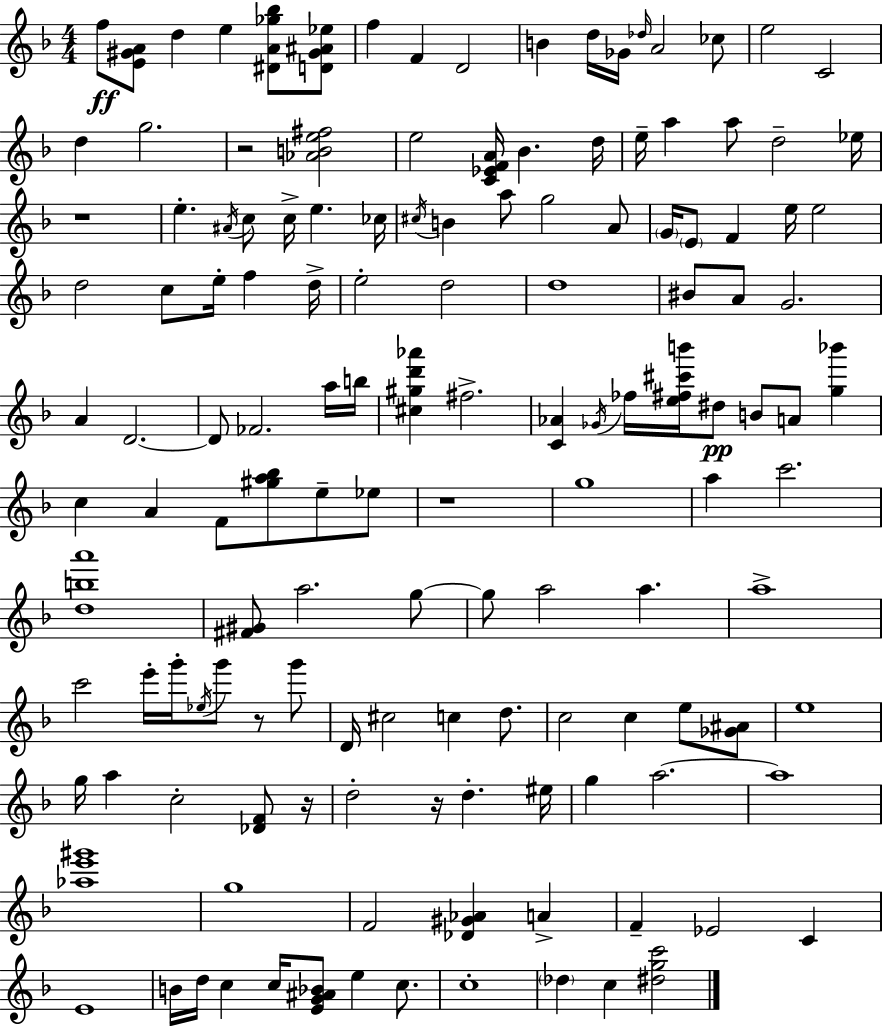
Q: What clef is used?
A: treble